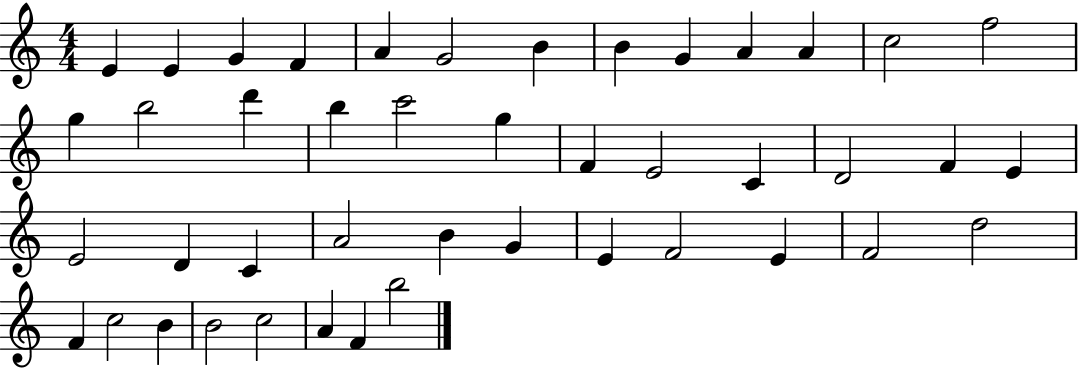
X:1
T:
M:4/4
L:1/8
K:C
E2 E2 G2 F2 | A2 G4 B2 | B2 G2 A2 A2 | c4 f4 |
g2 b4 d'2 | b2 c'4 g2 | F2 E4 C2 | D4 F2 E2 |
E4 D2 C2 | A4 B2 G2 | E2 F4 E2 | F4 d4 |
F2 c4 B2 | B4 c4 | A2 F2 b4 |]